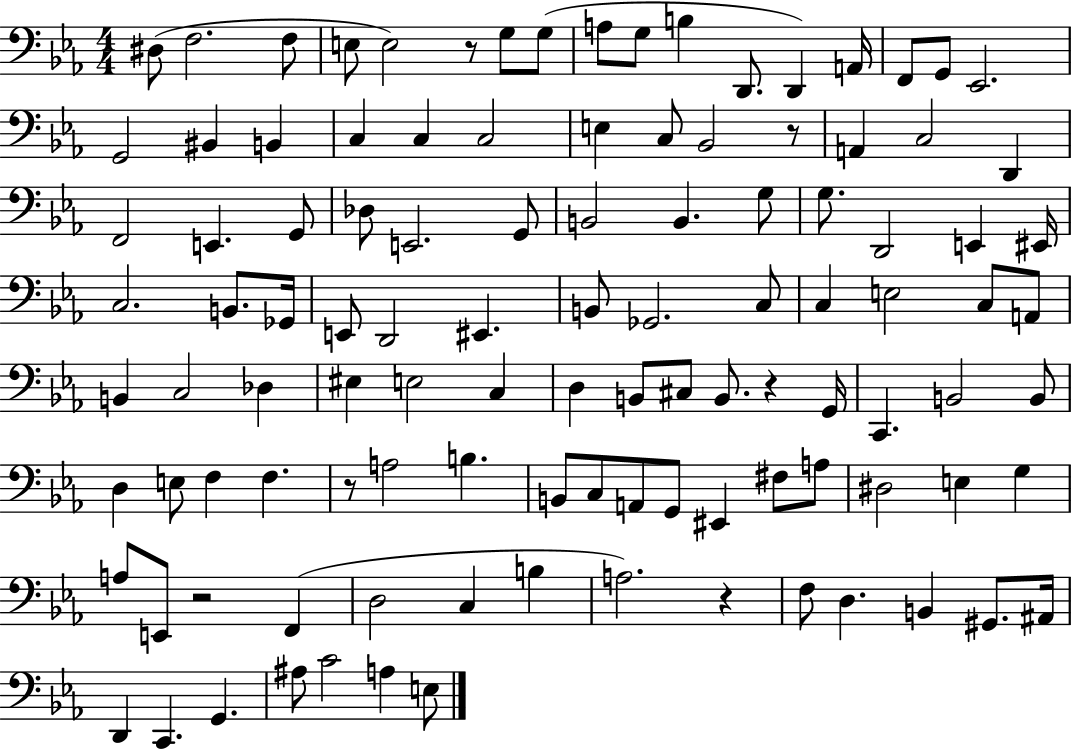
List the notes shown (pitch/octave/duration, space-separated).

D#3/e F3/h. F3/e E3/e E3/h R/e G3/e G3/e A3/e G3/e B3/q D2/e. D2/q A2/s F2/e G2/e Eb2/h. G2/h B#2/q B2/q C3/q C3/q C3/h E3/q C3/e Bb2/h R/e A2/q C3/h D2/q F2/h E2/q. G2/e Db3/e E2/h. G2/e B2/h B2/q. G3/e G3/e. D2/h E2/q E#2/s C3/h. B2/e. Gb2/s E2/e D2/h E#2/q. B2/e Gb2/h. C3/e C3/q E3/h C3/e A2/e B2/q C3/h Db3/q E#3/q E3/h C3/q D3/q B2/e C#3/e B2/e. R/q G2/s C2/q. B2/h B2/e D3/q E3/e F3/q F3/q. R/e A3/h B3/q. B2/e C3/e A2/e G2/e E#2/q F#3/e A3/e D#3/h E3/q G3/q A3/e E2/e R/h F2/q D3/h C3/q B3/q A3/h. R/q F3/e D3/q. B2/q G#2/e. A#2/s D2/q C2/q. G2/q. A#3/e C4/h A3/q E3/e